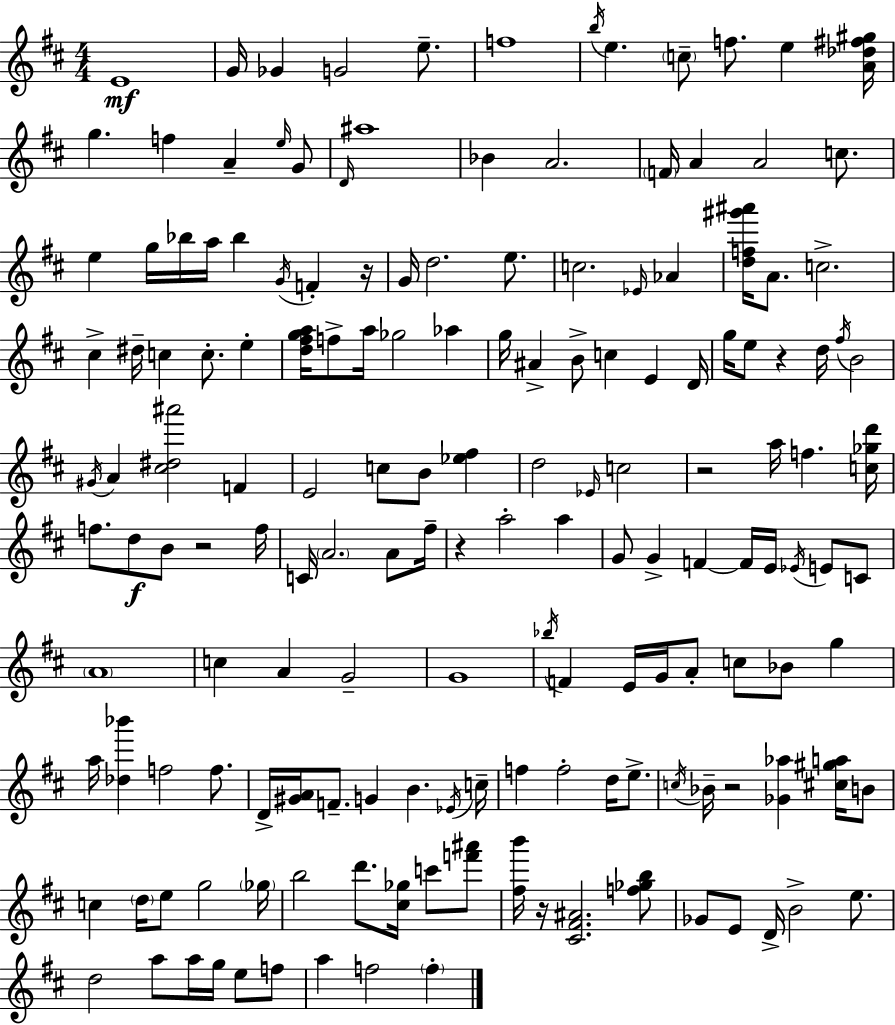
E4/w G4/s Gb4/q G4/h E5/e. F5/w {B5/s} E5/q. C5/e F5/e. E5/q [A4,Db5,F#5,G#5]/s G5/q. F5/q A4/q {E5/s} G4/e {D4/s} A#5/w Bb4/q A4/h. F4/s A4/q A4/h C5/e. E5/q G5/s Bb5/s A5/s Bb5/q {G4/s} F4/q R/s G4/s D5/h. E5/e. C5/h. {Eb4/s} Ab4/q [D5,F5,G#6,A#6]/s A4/e. C5/h. C#5/q D#5/s C5/q C5/e. E5/q [D5,F#5,G5,A5]/s F5/e A5/s Gb5/h Ab5/q G5/s A#4/q B4/e C5/q E4/q D4/s G5/s E5/e R/q D5/s {F#5/s} B4/h {G#4/s} A4/q [C#5,D#5,A#6]/h F4/q E4/h C5/e B4/e [Eb5,F#5]/q D5/h {Eb4/s} C5/h R/h A5/s F5/q. [C5,Gb5,D6]/s F5/e. D5/e B4/e R/h F5/s C4/s A4/h. A4/e F#5/s R/q A5/h A5/q G4/e G4/q F4/q F4/s E4/s {Eb4/s} E4/e C4/e A4/w C5/q A4/q G4/h G4/w {Bb5/s} F4/q E4/s G4/s A4/e C5/e Bb4/e G5/q A5/s [Db5,Bb6]/q F5/h F5/e. D4/s [G#4,A4]/s F4/e. G4/q B4/q. {Eb4/s} C5/s F5/q F5/h D5/s E5/e. {C5/s} Bb4/s R/h [Gb4,Ab5]/q [C#5,G#5,A5]/s B4/e C5/q D5/s E5/e G5/h Gb5/s B5/h D6/e. [C#5,Gb5]/s C6/e [F6,A#6]/e [F#5,B6]/s R/s [C#4,F#4,A#4]/h. [F5,Gb5,B5]/e Gb4/e E4/e D4/s B4/h E5/e. D5/h A5/e A5/s G5/s E5/e F5/e A5/q F5/h F5/q